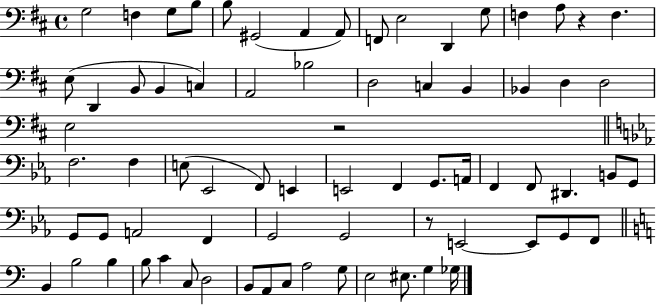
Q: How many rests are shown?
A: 3